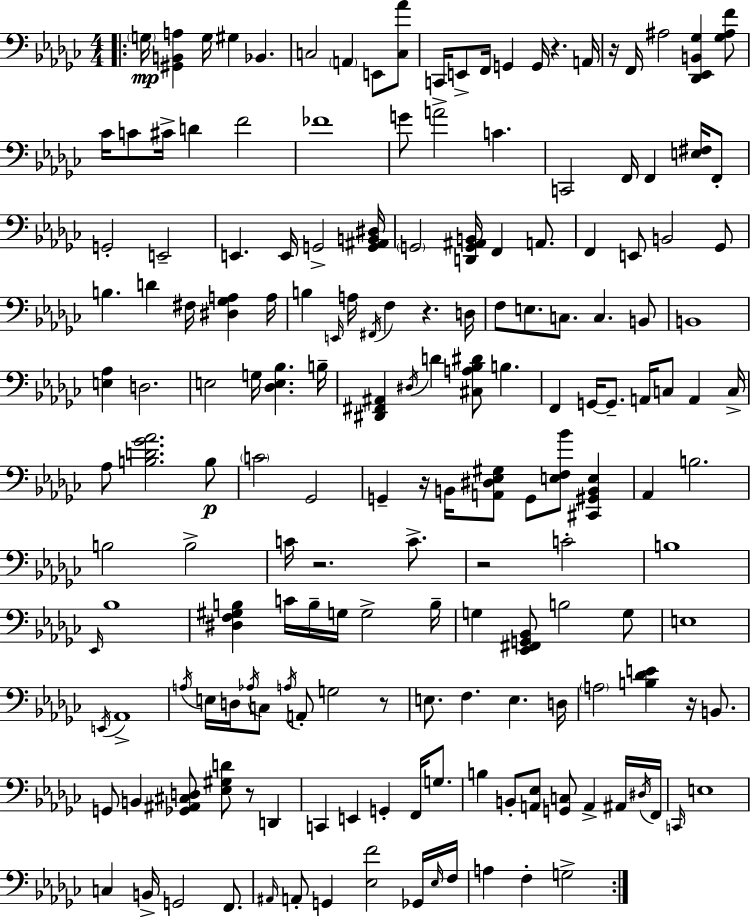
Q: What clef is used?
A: bass